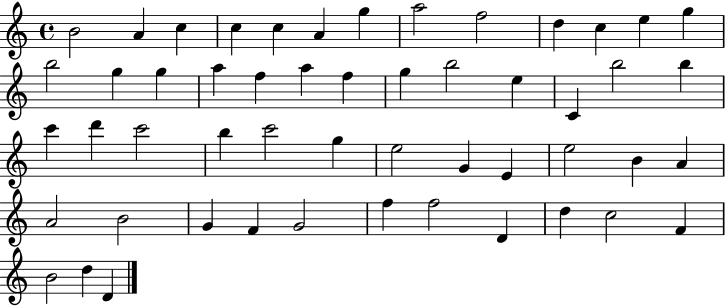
{
  \clef treble
  \time 4/4
  \defaultTimeSignature
  \key c \major
  b'2 a'4 c''4 | c''4 c''4 a'4 g''4 | a''2 f''2 | d''4 c''4 e''4 g''4 | \break b''2 g''4 g''4 | a''4 f''4 a''4 f''4 | g''4 b''2 e''4 | c'4 b''2 b''4 | \break c'''4 d'''4 c'''2 | b''4 c'''2 g''4 | e''2 g'4 e'4 | e''2 b'4 a'4 | \break a'2 b'2 | g'4 f'4 g'2 | f''4 f''2 d'4 | d''4 c''2 f'4 | \break b'2 d''4 d'4 | \bar "|."
}